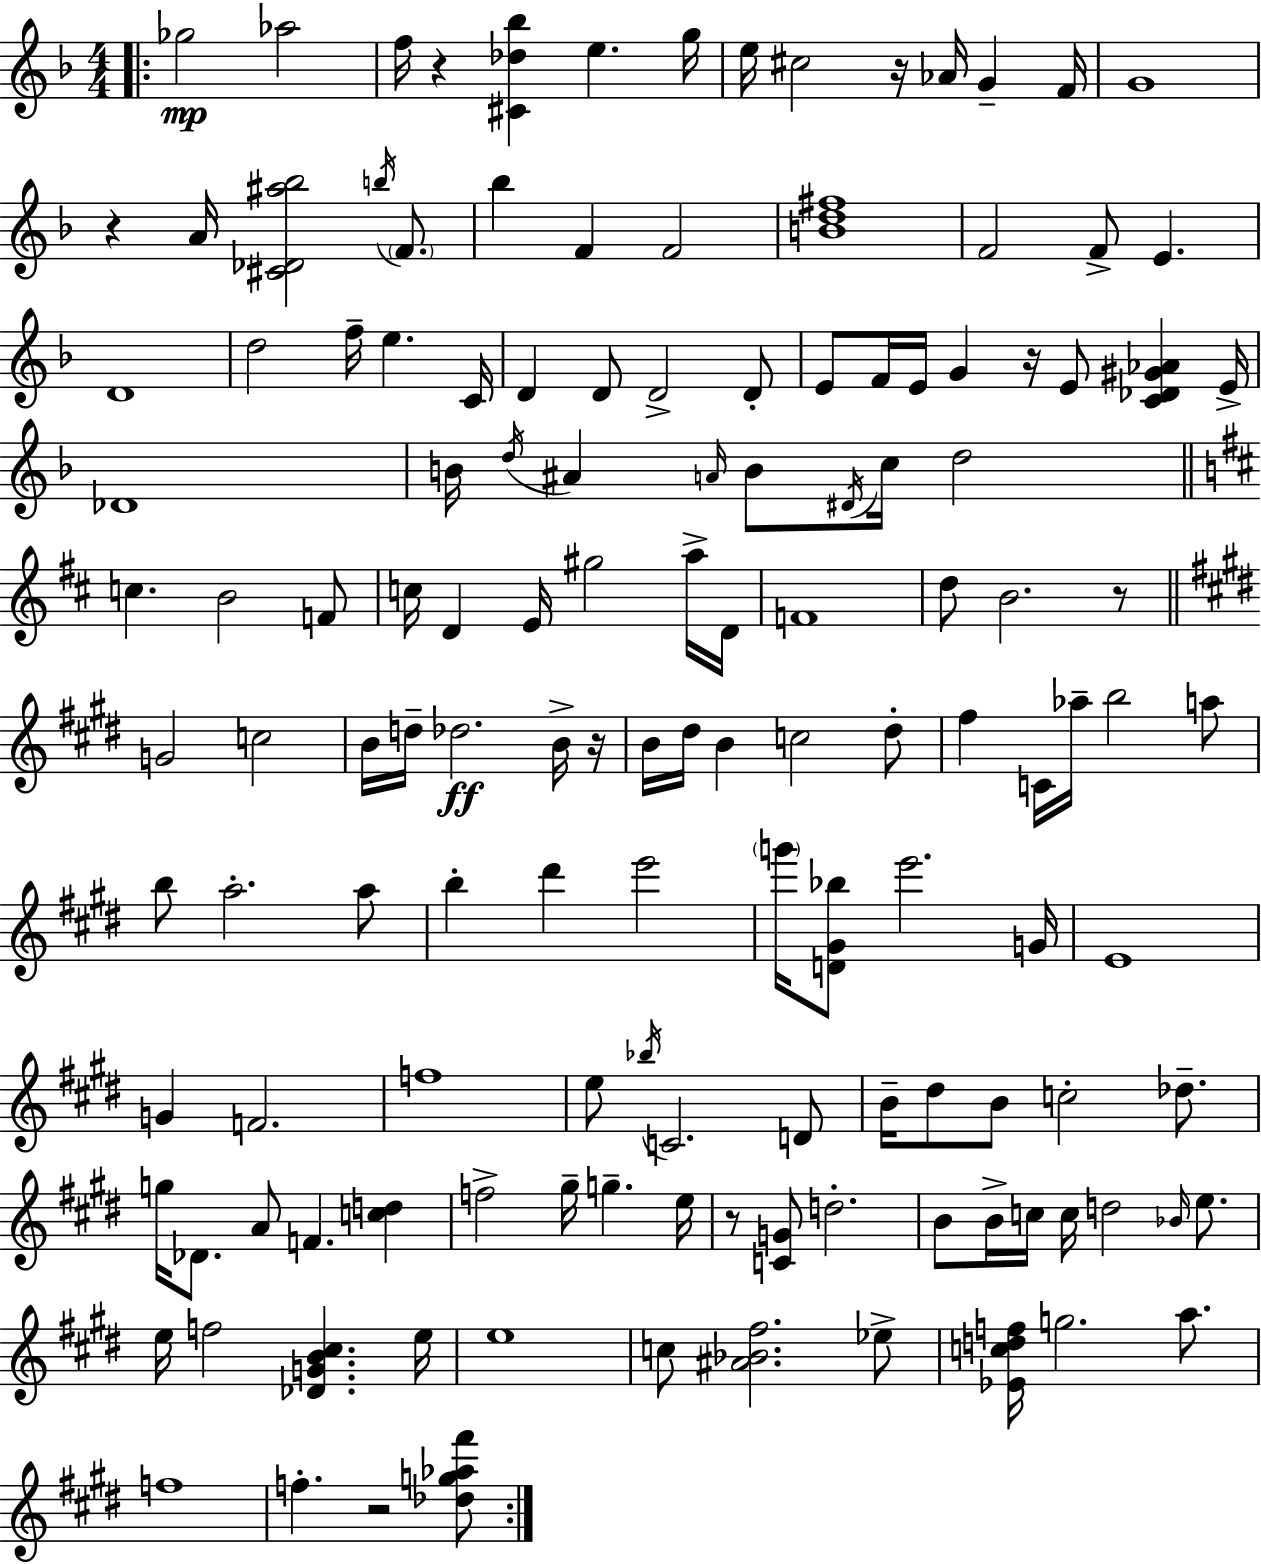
{
  \clef treble
  \numericTimeSignature
  \time 4/4
  \key f \major
  \repeat volta 2 { \bar ".|:" ges''2\mp aes''2 | f''16 r4 <cis' des'' bes''>4 e''4. g''16 | e''16 cis''2 r16 aes'16 g'4-- f'16 | g'1 | \break r4 a'16 <cis' des' ais'' bes''>2 \acciaccatura { b''16 } \parenthesize f'8. | bes''4 f'4 f'2 | <b' d'' fis''>1 | f'2 f'8-> e'4. | \break d'1 | d''2 f''16-- e''4. c'16 | d'4 d'8 d'2-> d'8-. | e'8 f'16 e'16 g'4 r16 e'8 <c' des' gis' aes'>4 e'16-> | \break des'1 | b'16 \acciaccatura { d''16 } ais'4 \grace { a'16 } b'8 \acciaccatura { dis'16 } c''16 d''2 | \bar "||" \break \key d \major c''4. b'2 f'8 | c''16 d'4 e'16 gis''2 a''16-> d'16 | f'1 | d''8 b'2. r8 | \break \bar "||" \break \key e \major g'2 c''2 | b'16 d''16-- des''2.\ff b'16-> r16 | b'16 dis''16 b'4 c''2 dis''8-. | fis''4 c'16 aes''16-- b''2 a''8 | \break b''8 a''2.-. a''8 | b''4-. dis'''4 e'''2 | \parenthesize g'''16 <d' gis' bes''>8 e'''2. g'16 | e'1 | \break g'4 f'2. | f''1 | e''8 \acciaccatura { bes''16 } c'2. d'8 | b'16-- dis''8 b'8 c''2-. des''8.-- | \break g''16 des'8. a'8 f'4. <c'' d''>4 | f''2-> gis''16-- g''4.-- e''16 | r8 <c' g'>8 d''2.-. | b'8 b'16-> c''16 c''16 d''2 \grace { bes'16 } e''8. | \break e''16 f''2 <des' g' b' cis''>4. e''16 | e''1 | c''8 <ais' bes' fis''>2. ees''8-> | <ees' c'' d'' f''>16 g''2. a''8. | \break f''1 | f''4.-. r2 <des'' g'' aes'' fis'''>8 | }
}